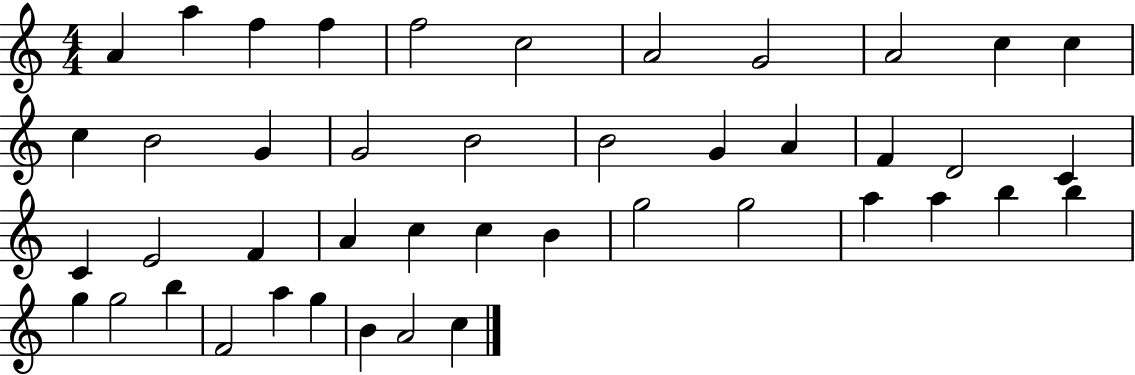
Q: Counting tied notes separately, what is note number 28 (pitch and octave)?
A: C5